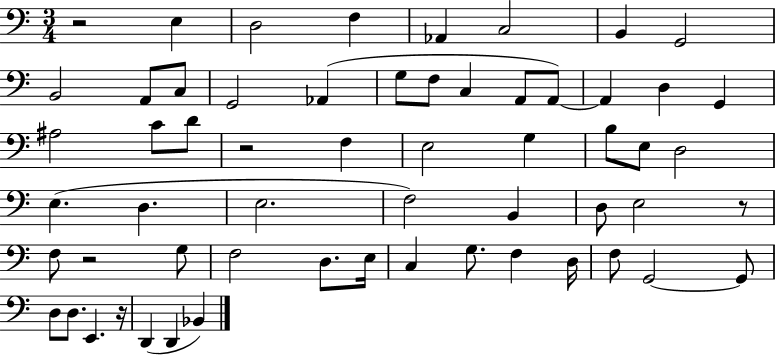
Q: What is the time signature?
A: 3/4